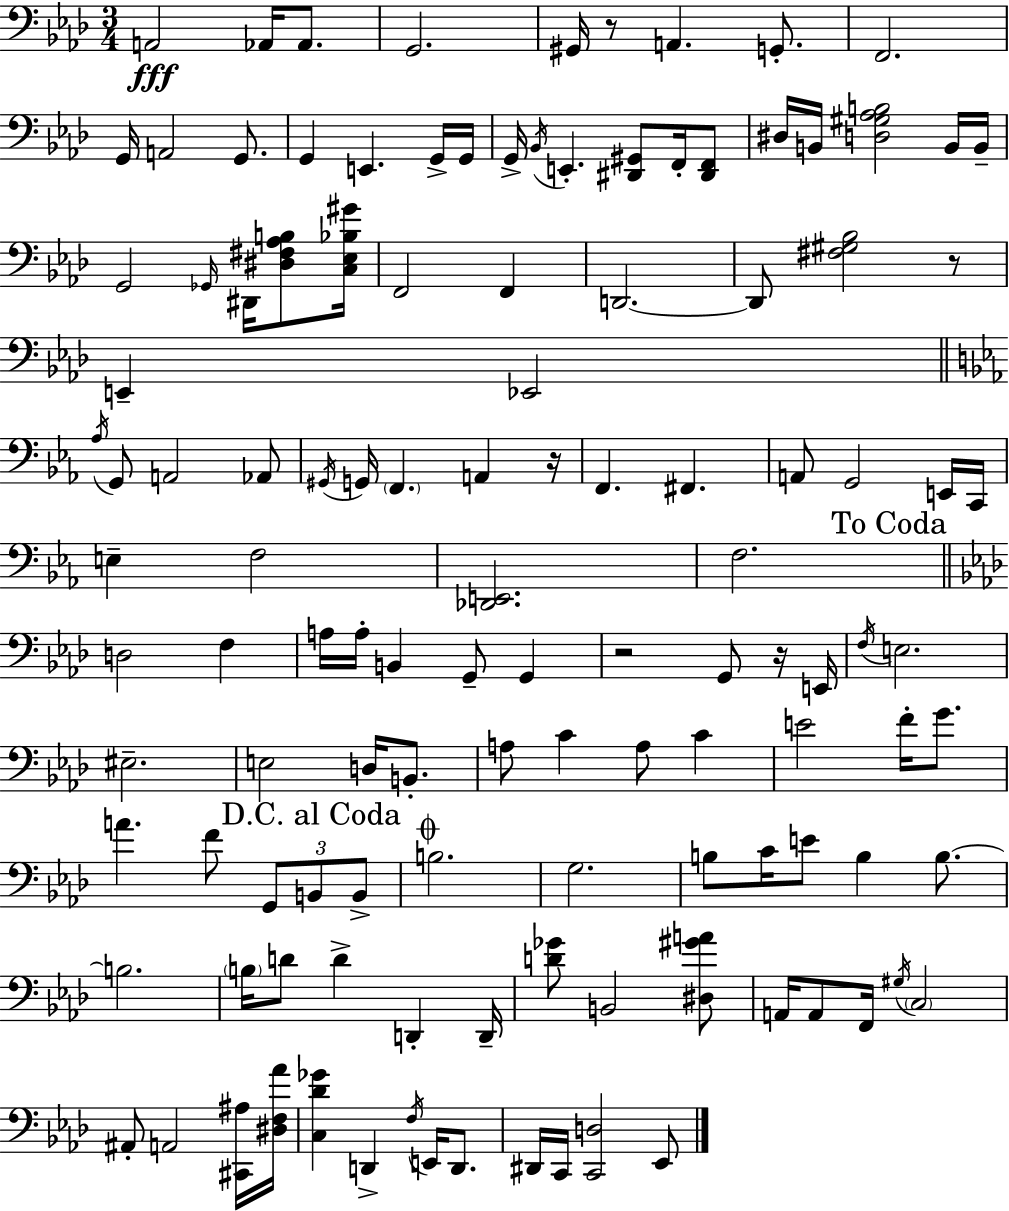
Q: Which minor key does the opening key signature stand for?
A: F minor